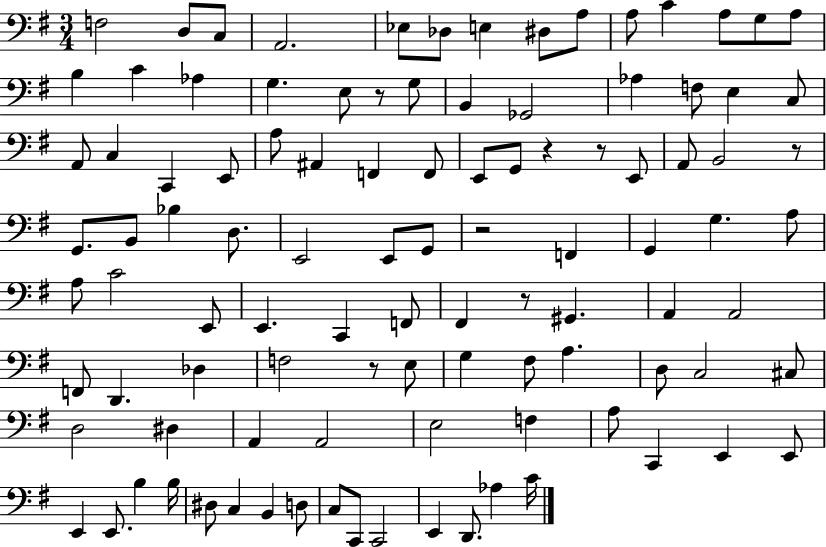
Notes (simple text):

F3/h D3/e C3/e A2/h. Eb3/e Db3/e E3/q D#3/e A3/e A3/e C4/q A3/e G3/e A3/e B3/q C4/q Ab3/q G3/q. E3/e R/e G3/e B2/q Gb2/h Ab3/q F3/e E3/q C3/e A2/e C3/q C2/q E2/e A3/e A#2/q F2/q F2/e E2/e G2/e R/q R/e E2/e A2/e B2/h R/e G2/e. B2/e Bb3/q D3/e. E2/h E2/e G2/e R/h F2/q G2/q G3/q. A3/e A3/e C4/h E2/e E2/q. C2/q F2/e F#2/q R/e G#2/q. A2/q A2/h F2/e D2/q. Db3/q F3/h R/e E3/e G3/q F#3/e A3/q. D3/e C3/h C#3/e D3/h D#3/q A2/q A2/h E3/h F3/q A3/e C2/q E2/q E2/e E2/q E2/e. B3/q B3/s D#3/e C3/q B2/q D3/e C3/e C2/e C2/h E2/q D2/e. Ab3/q C4/s